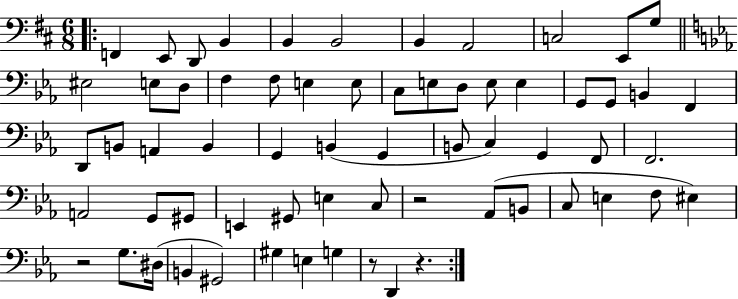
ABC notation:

X:1
T:
M:6/8
L:1/8
K:D clef=bass
|: =F,,2 E,, D,, B,,2 | B,,2 B,,4 | B,,2 A,,4 | =C,4 E,, G, ||
K:Cm clef=bass
^E,4 =E, D, | F,2 F, =E,2 =E, | C, =E, D, =E, =E,2 | G,, G,, =B,,2 F,,2 |
D,, =B,, =A,,2 =B,,2 | G,,2 (=B,,2 G,,2 | =B,, C,2) G,,2 F,, | F,,6 |
=A,,4 G,, ^G,, | =E,,2 ^G,, =E,2 C, | z4 (A,, =B,, | C, =E,2 F, ^E,2) |
z4 G,3/2 (^D,/2 | =B,,2 ^G,,4) | ^G,2 =E,2 =G,2 | z D,,2 z3 :|